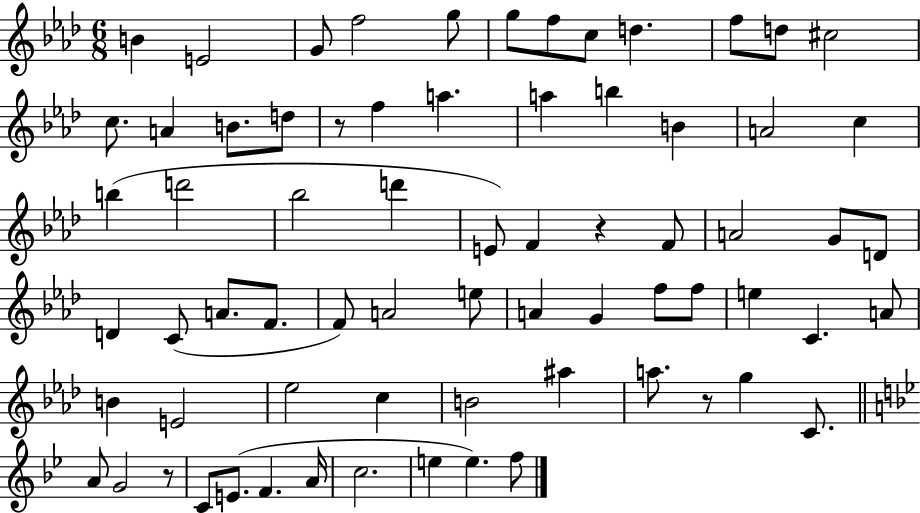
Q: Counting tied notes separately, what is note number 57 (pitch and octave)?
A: A4